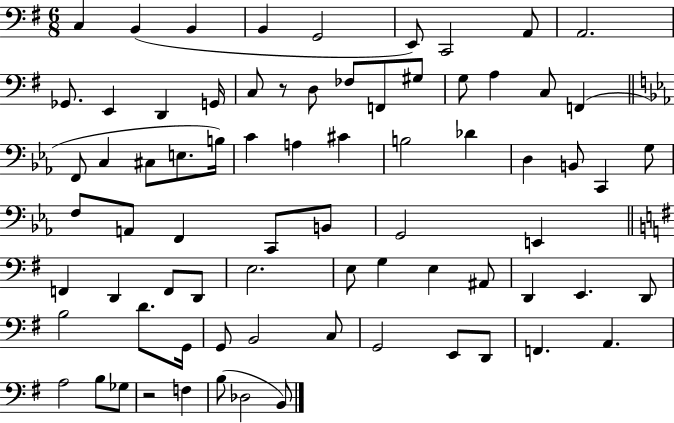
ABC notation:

X:1
T:
M:6/8
L:1/8
K:G clef=bass
C,2 (B,,2 B,,2 | B,,2 G,,4 | E,,) C,,4 A,, | A,,6 |
_G,,3/2 E,,2 D,,2 =G,,/2 | C, z D, _F, =F,, ^G, | G, A,2 C, (=F,,2 ||
K:Cm clef=bass
F,, C,2 ^C, =E,3/2 =B,/2) | C2 =A,2 ^C2 | =B,4 _D2 | D,2 =B,, C,,2 G, |
F, =A,, F,,2 C,, =B,, | G,,4 =E,,2 ||
K:Em clef=bass
=F,,2 D,,2 =F,, D,, | E,6 | E, G,2 E,2 ^A,, | D,,2 E,,3 D,, |
B,4 D3/2 G,,/2 | G,, B,,4 C, | G,,4 E,, D,, | =F,,3 A,,3 |
A,4 B, _G, | z4 =F,2 | (B, _D,4 B,,) |]